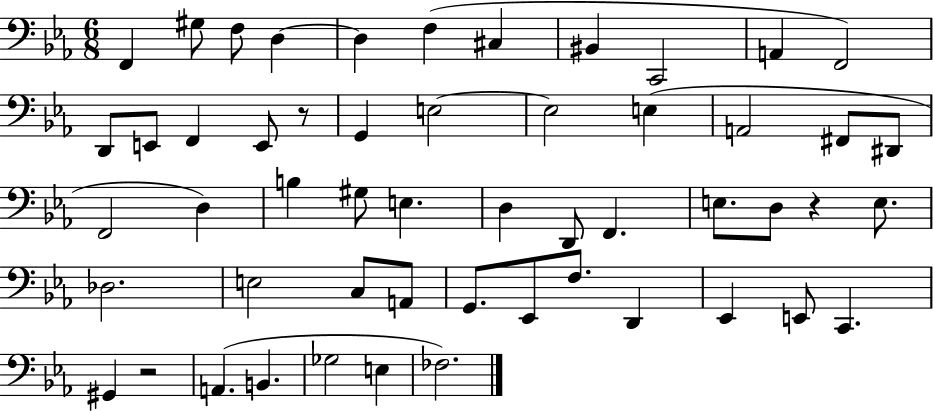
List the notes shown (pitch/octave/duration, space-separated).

F2/q G#3/e F3/e D3/q D3/q F3/q C#3/q B#2/q C2/h A2/q F2/h D2/e E2/e F2/q E2/e R/e G2/q E3/h E3/h E3/q A2/h F#2/e D#2/e F2/h D3/q B3/q G#3/e E3/q. D3/q D2/e F2/q. E3/e. D3/e R/q E3/e. Db3/h. E3/h C3/e A2/e G2/e. Eb2/e F3/e. D2/q Eb2/q E2/e C2/q. G#2/q R/h A2/q. B2/q. Gb3/h E3/q Fb3/h.